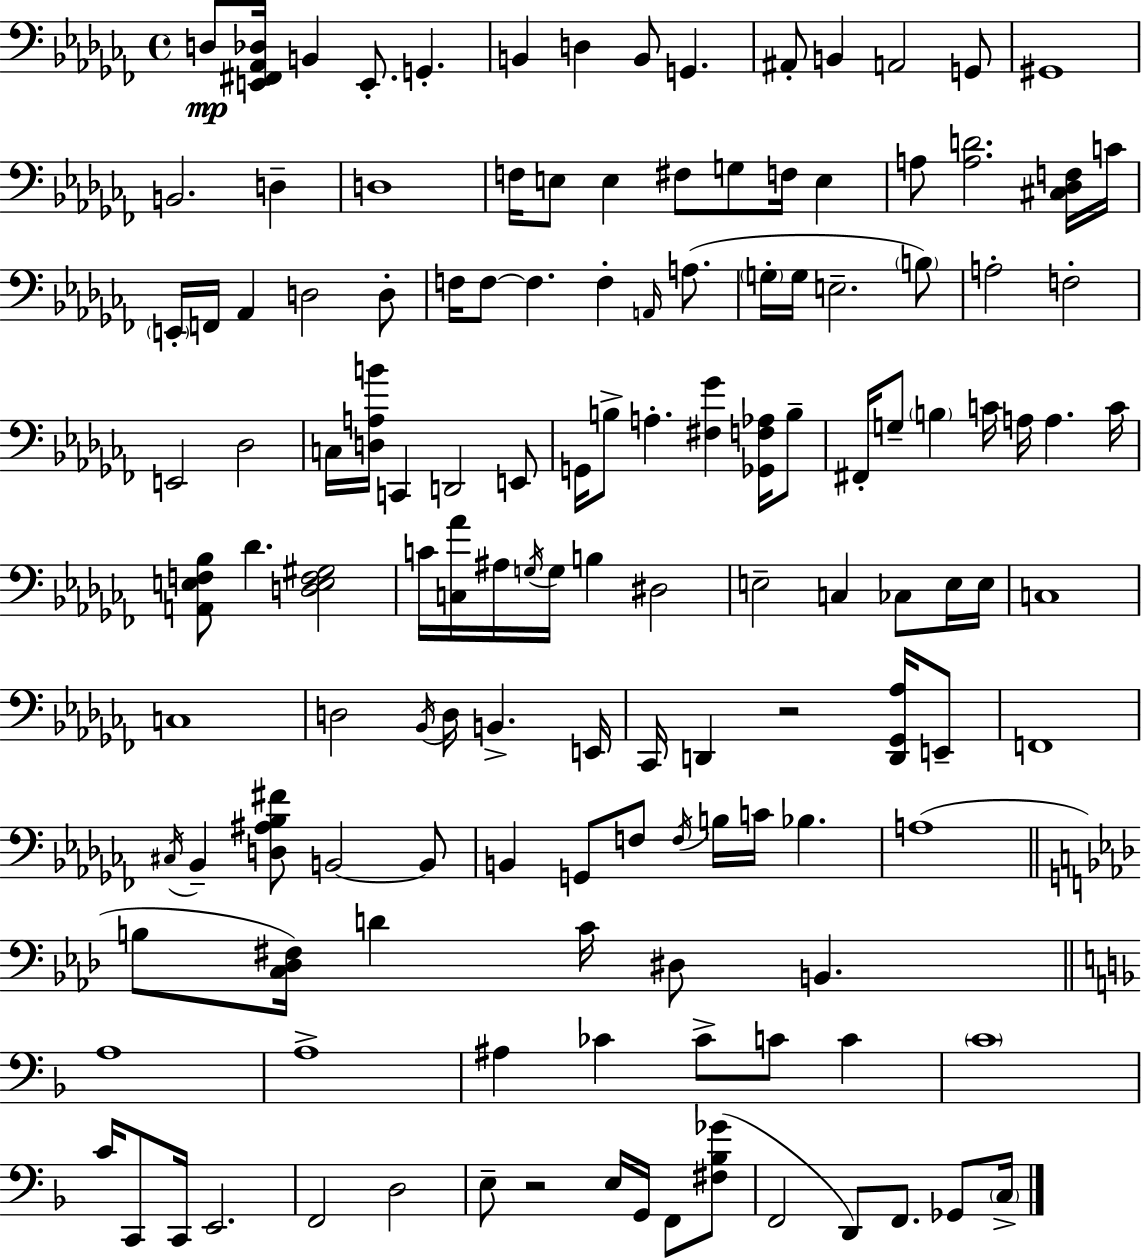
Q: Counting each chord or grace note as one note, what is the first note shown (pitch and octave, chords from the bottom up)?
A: D3